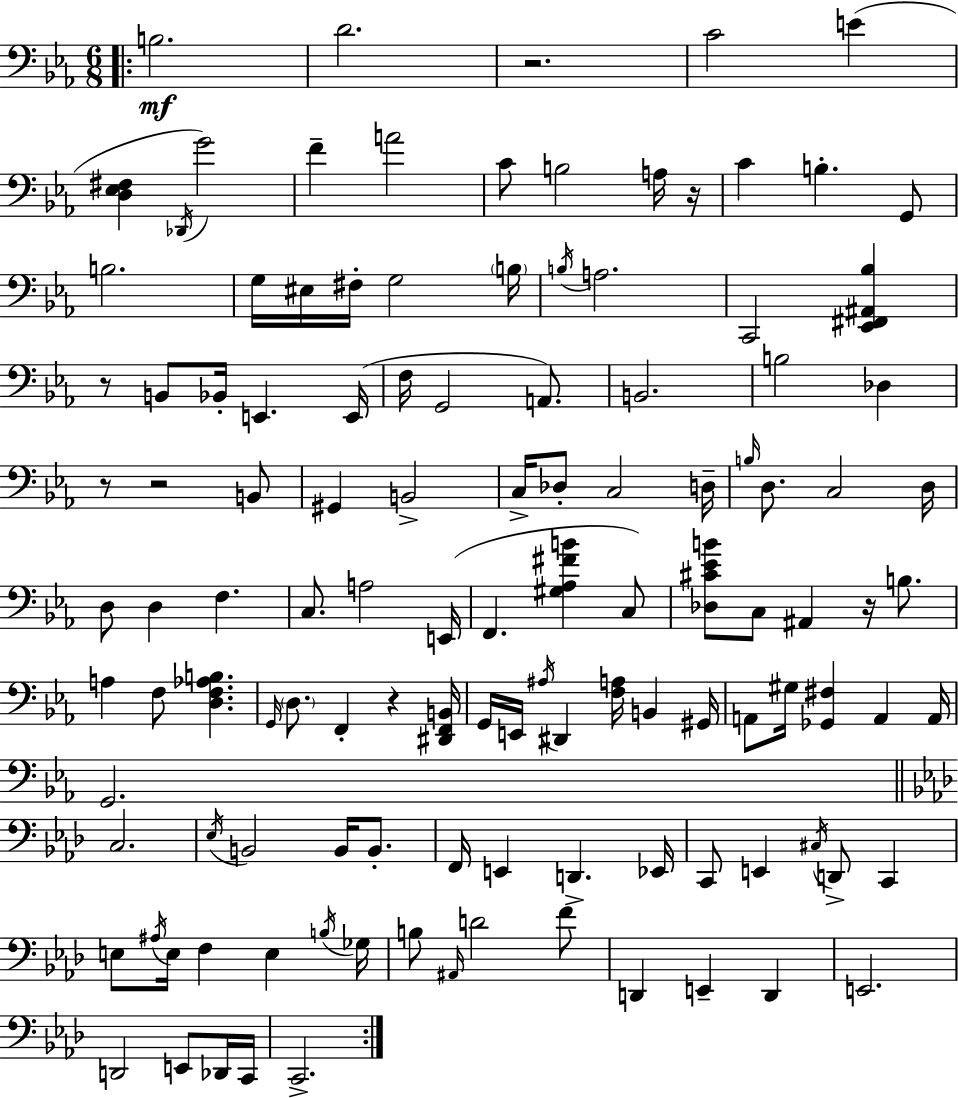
B3/h. D4/h. R/h. C4/h E4/q [D3,Eb3,F#3]/q {Db2/s} G4/h F4/q A4/h C4/e B3/h A3/s R/s C4/q B3/q. G2/e B3/h. G3/s E#3/s F#3/s G3/h B3/s {B3/s} A3/h. C2/h [Eb2,F#2,A#2,Bb3]/q R/e B2/e Bb2/s E2/q. E2/s F3/s G2/h A2/e. B2/h. B3/h Db3/q R/e R/h B2/e G#2/q B2/h C3/s Db3/e C3/h D3/s {B3/s} D3/e. C3/h D3/s D3/e D3/q F3/q. C3/e. A3/h E2/s F2/q. [G#3,Ab3,F#4,B4]/q C3/e [Db3,C#4,Eb4,B4]/e C3/e A#2/q R/s B3/e. A3/q F3/e [D3,F3,Ab3,B3]/q. {G2/s} D3/e. F2/q R/q [D#2,F2,B2]/s G2/s E2/s {A#3/s} D#2/q [F3,A3]/s B2/q G#2/s A2/e G#3/s [Gb2,F#3]/q A2/q A2/s G2/h. C3/h. {Eb3/s} B2/h B2/s B2/e. F2/s E2/q D2/q. Eb2/s C2/e E2/q {C#3/s} D2/e C2/q E3/e {A#3/s} E3/s F3/q E3/q {B3/s} Gb3/s B3/e {A#2/s} D4/h F4/e D2/q E2/q D2/q E2/h. D2/h E2/e Db2/s C2/s C2/h.